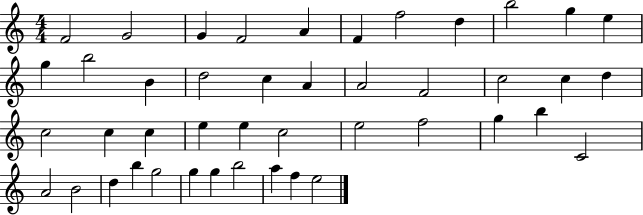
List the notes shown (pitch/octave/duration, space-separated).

F4/h G4/h G4/q F4/h A4/q F4/q F5/h D5/q B5/h G5/q E5/q G5/q B5/h B4/q D5/h C5/q A4/q A4/h F4/h C5/h C5/q D5/q C5/h C5/q C5/q E5/q E5/q C5/h E5/h F5/h G5/q B5/q C4/h A4/h B4/h D5/q B5/q G5/h G5/q G5/q B5/h A5/q F5/q E5/h